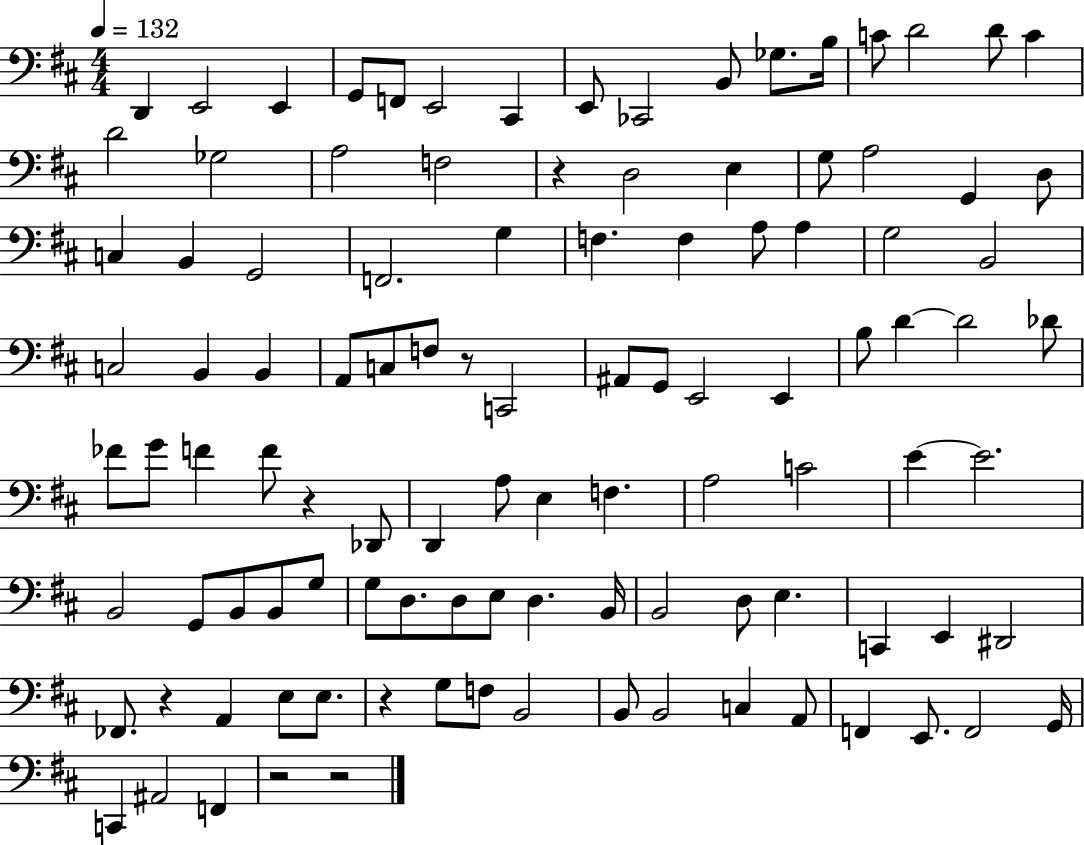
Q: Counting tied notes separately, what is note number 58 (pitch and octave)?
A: D2